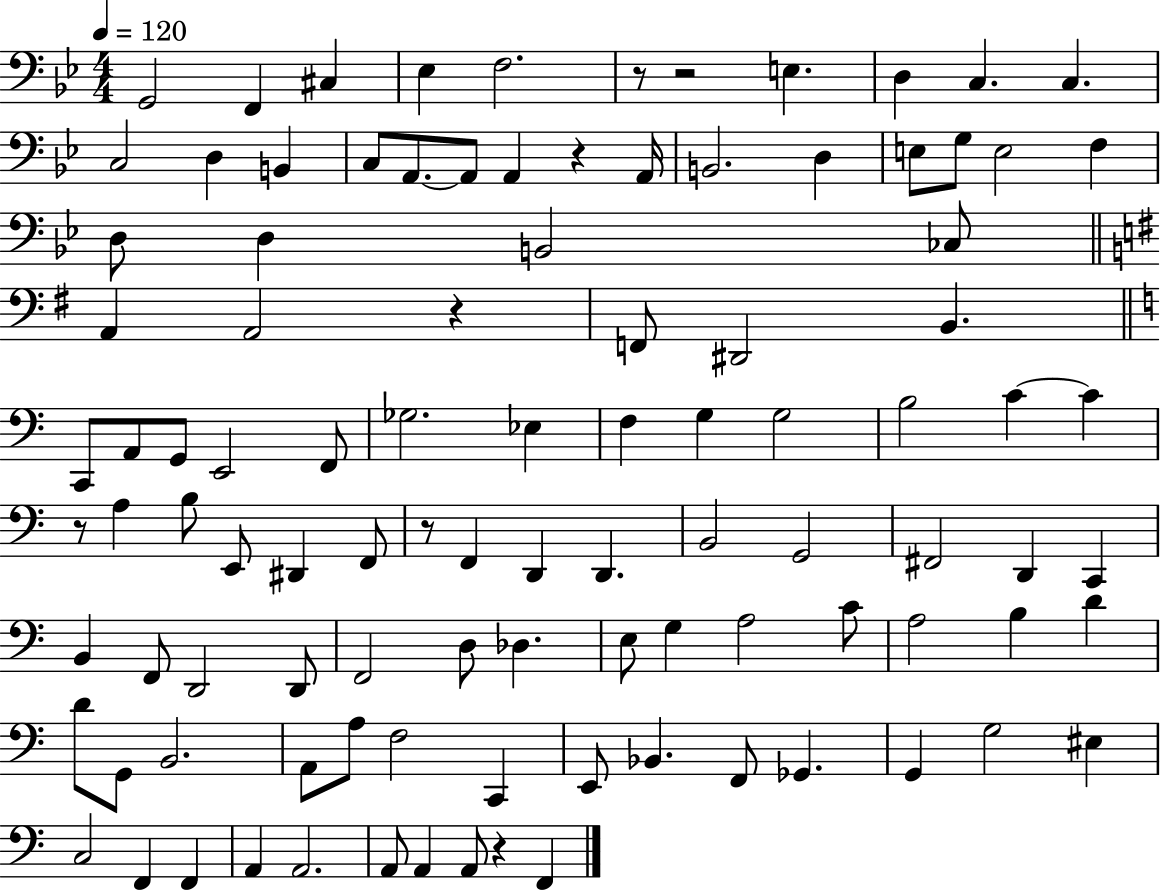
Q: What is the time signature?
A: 4/4